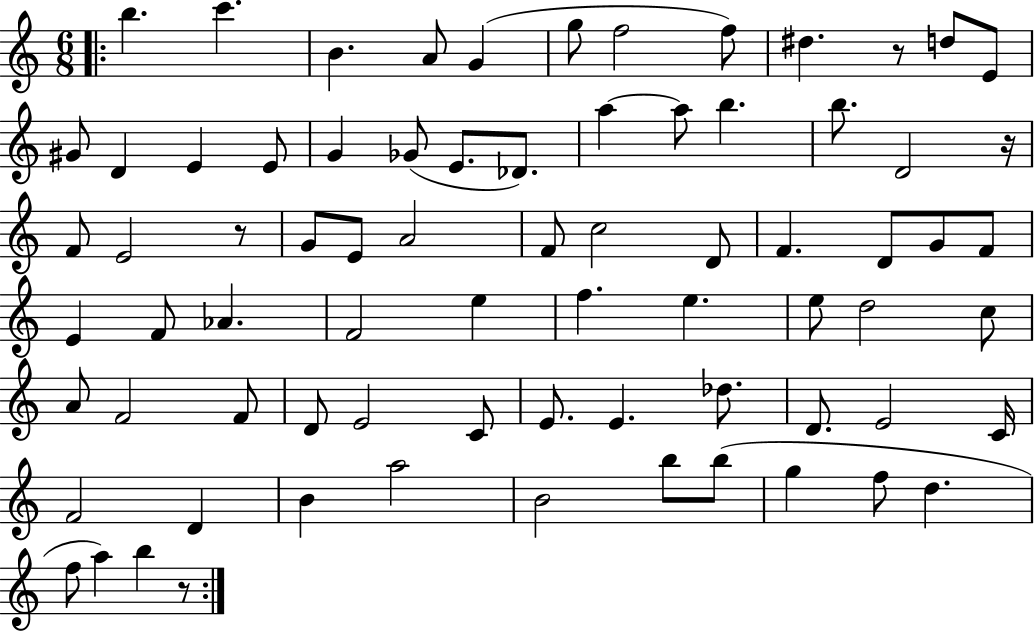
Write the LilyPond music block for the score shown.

{
  \clef treble
  \numericTimeSignature
  \time 6/8
  \key c \major
  \repeat volta 2 { \bar ".|:" b''4. c'''4. | b'4. a'8 g'4( | g''8 f''2 f''8) | dis''4. r8 d''8 e'8 | \break gis'8 d'4 e'4 e'8 | g'4 ges'8( e'8. des'8.) | a''4~ a''8 b''4. | b''8. d'2 r16 | \break f'8 e'2 r8 | g'8 e'8 a'2 | f'8 c''2 d'8 | f'4. d'8 g'8 f'8 | \break e'4 f'8 aes'4. | f'2 e''4 | f''4. e''4. | e''8 d''2 c''8 | \break a'8 f'2 f'8 | d'8 e'2 c'8 | e'8. e'4. des''8. | d'8. e'2 c'16 | \break f'2 d'4 | b'4 a''2 | b'2 b''8 b''8( | g''4 f''8 d''4. | \break f''8 a''4) b''4 r8 | }
}